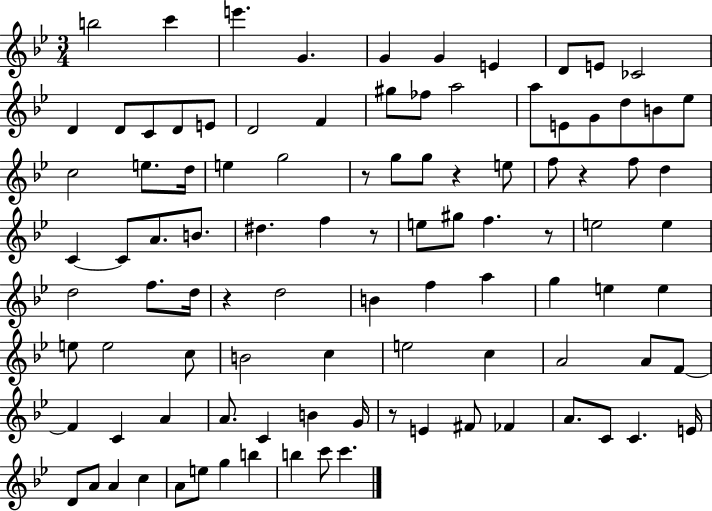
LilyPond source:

{
  \clef treble
  \numericTimeSignature
  \time 3/4
  \key bes \major
  b''2 c'''4 | e'''4. g'4. | g'4 g'4 e'4 | d'8 e'8 ces'2 | \break d'4 d'8 c'8 d'8 e'8 | d'2 f'4 | gis''8 fes''8 a''2 | a''8 e'8 g'8 d''8 b'8 ees''8 | \break c''2 e''8. d''16 | e''4 g''2 | r8 g''8 g''8 r4 e''8 | f''8 r4 f''8 d''4 | \break c'4~ c'8 a'8. b'8. | dis''4. f''4 r8 | e''8 gis''8 f''4. r8 | e''2 e''4 | \break d''2 f''8. d''16 | r4 d''2 | b'4 f''4 a''4 | g''4 e''4 e''4 | \break e''8 e''2 c''8 | b'2 c''4 | e''2 c''4 | a'2 a'8 f'8~ | \break f'4 c'4 a'4 | a'8. c'4 b'4 g'16 | r8 e'4 fis'8 fes'4 | a'8. c'8 c'4. e'16 | \break d'8 a'8 a'4 c''4 | a'8 e''8 g''4 b''4 | b''4 c'''8 c'''4. | \bar "|."
}